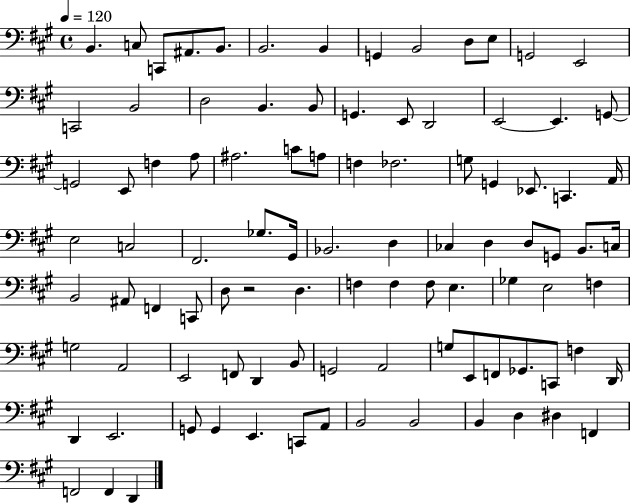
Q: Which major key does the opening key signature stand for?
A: A major